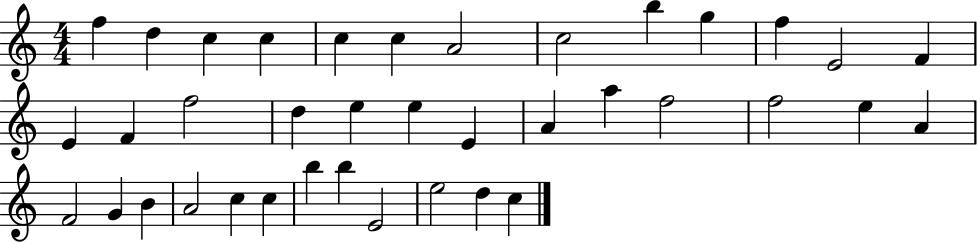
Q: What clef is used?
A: treble